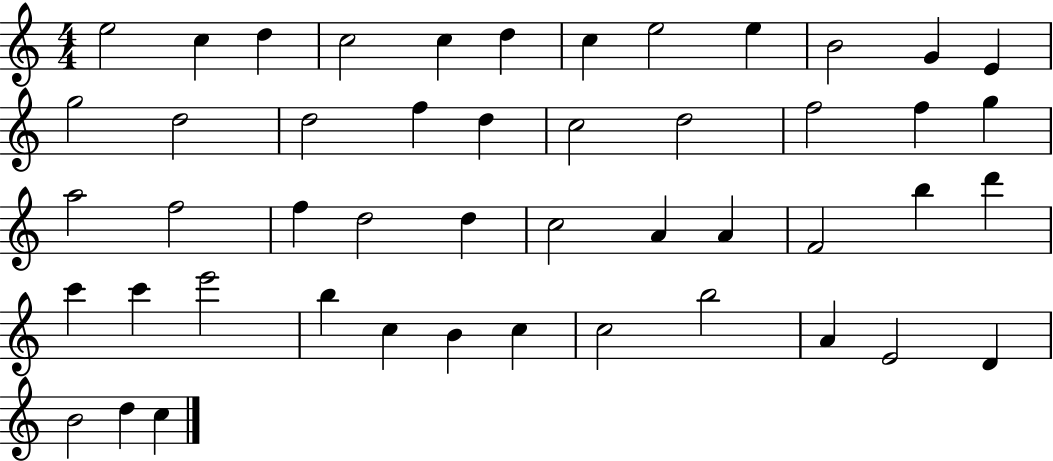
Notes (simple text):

E5/h C5/q D5/q C5/h C5/q D5/q C5/q E5/h E5/q B4/h G4/q E4/q G5/h D5/h D5/h F5/q D5/q C5/h D5/h F5/h F5/q G5/q A5/h F5/h F5/q D5/h D5/q C5/h A4/q A4/q F4/h B5/q D6/q C6/q C6/q E6/h B5/q C5/q B4/q C5/q C5/h B5/h A4/q E4/h D4/q B4/h D5/q C5/q